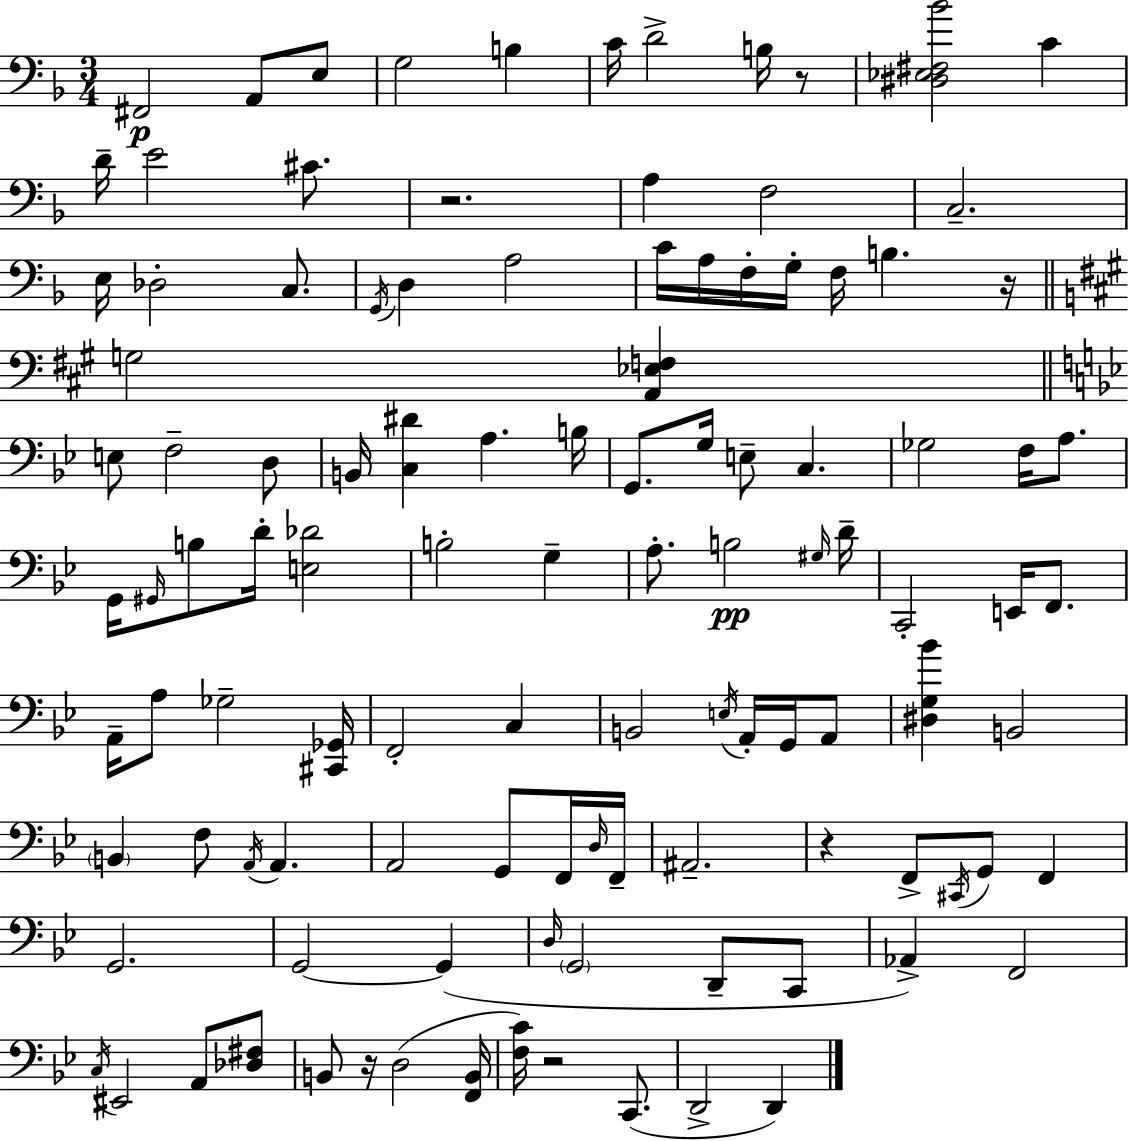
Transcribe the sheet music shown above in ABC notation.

X:1
T:
M:3/4
L:1/8
K:F clef=bass
!p!^F,,4 A,, E, | G,4 =B,2 | C/2 !accent!D4 =B,/2 z | [^D,_E,^F,B]4 C2 |
!tenuto!D/2 E4 ^C3/2 | z6 | A,2 F,4 | !tenuto!C,6 |
E,/2 ._D,4 C,3/2 | {/G,,/2} D,2 A,4 | C/2 A,/2 .F,/2 .G,/2 F,/2 =B,3 z/2 ||
K:A clef=bass
=G,4 [A,,_E,=F,]2 ||
K:Bb clef=bass
=E, !tenuto!F,4 D, | =B,,/2 [C,^D]2 A,3 =B,/2 | G,,3/2 G,/2 !tenuto!=E, C,3 | _G,4 F,/2 A,3/2 |
G,,/2 {^G,,/2} =B, .D/2 [=E,_D]4 | .=B,4 !tenuto!G,2 | .A,3/2 !pp!=B,4 {^G,/2} !tenuto!D/2 | .C,,4 =E,,/2 F,,3/2 |
!tenuto!A,,/2 A, !tenuto!_G,4 [^C,,_G,,]/2 | .F,,4 C,2 | =B,,4 {/=E,/2} .A,,/2 G,,/2 A,, | [^D,G,B]2 =B,,4 |
=B,,2 F, {/A,,/2} A,,3 | A,,4 G,, F,,/2 {D,/2} !tenuto!F,,/2 | !tenuto!^A,,6 | z2 !accent!F,, {/^C,,/2} G,, F,,2 |
G,,6 | G,,4- (G,,2 | {D,/2} G,,4 !tenuto!D,, C,, | !accent!_A,,2) F,,4 |
{/C,/2} ^E,,4 A,, [_D,^F,] | =B,, z/2 (D,4 [F,,=B,,]/2 | [F,C]/2) z4 (C,,3/2 | !accent!D,,4 D,,2) |]